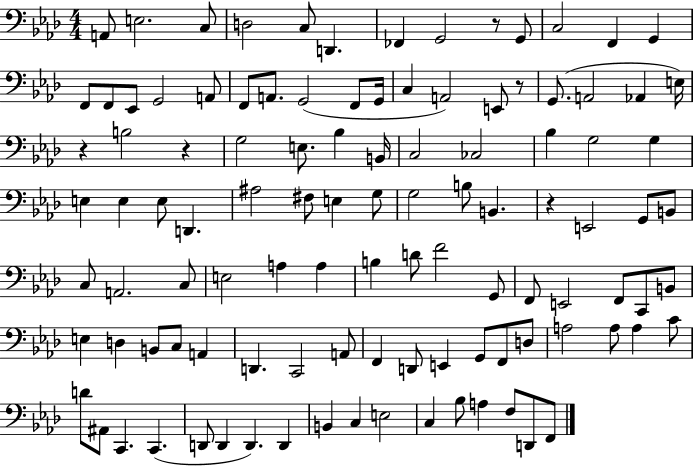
X:1
T:
M:4/4
L:1/8
K:Ab clef=bass
=A,, =E,6 C, | =D,4 C, =D,,3 | _F,,2 G,,4 z G,, | C,4 F,,2 G,,2 |
F,, F,, E,, G,,4 =A,, | F,, =A,,3/2 (G,,4 F,, G,,/2 | C,2 =A,,4) =E,, z | (G,,3/2 =A,,4 _A,,2 =E,/2) |
z2 =B,4 z2 | G,4 =E,3/2 B,2 =B,,/2 | C,4 _C,4 | B,2 G,4 G,2 |
=E,2 =E,2 =E, =D,,3 | ^A,4 ^F, =E,2 G, | G,4 =B, =B,,3 | z2 =E,,4 G,, =B,, |
C, =A,,6 C, | =E,4 =A,2 =A,2 | =B,2 =D F4 G,, | F,, =E,,4 F,, C,, =B,, |
=E,2 =D,2 =B,, C, =A,,2 | =D,,3 C,,4 =A,, | F,,2 =D,, =E,,2 G,, F,, =D, | =A,4 =A, =A,2 C |
=D ^A,, C,,3 (C,,3 | =D,, =D,,2 =D,,3) =D,,2 | =B,,2 C,2 =E,4 | C,2 B, =A,2 F, =D,, F,, |]